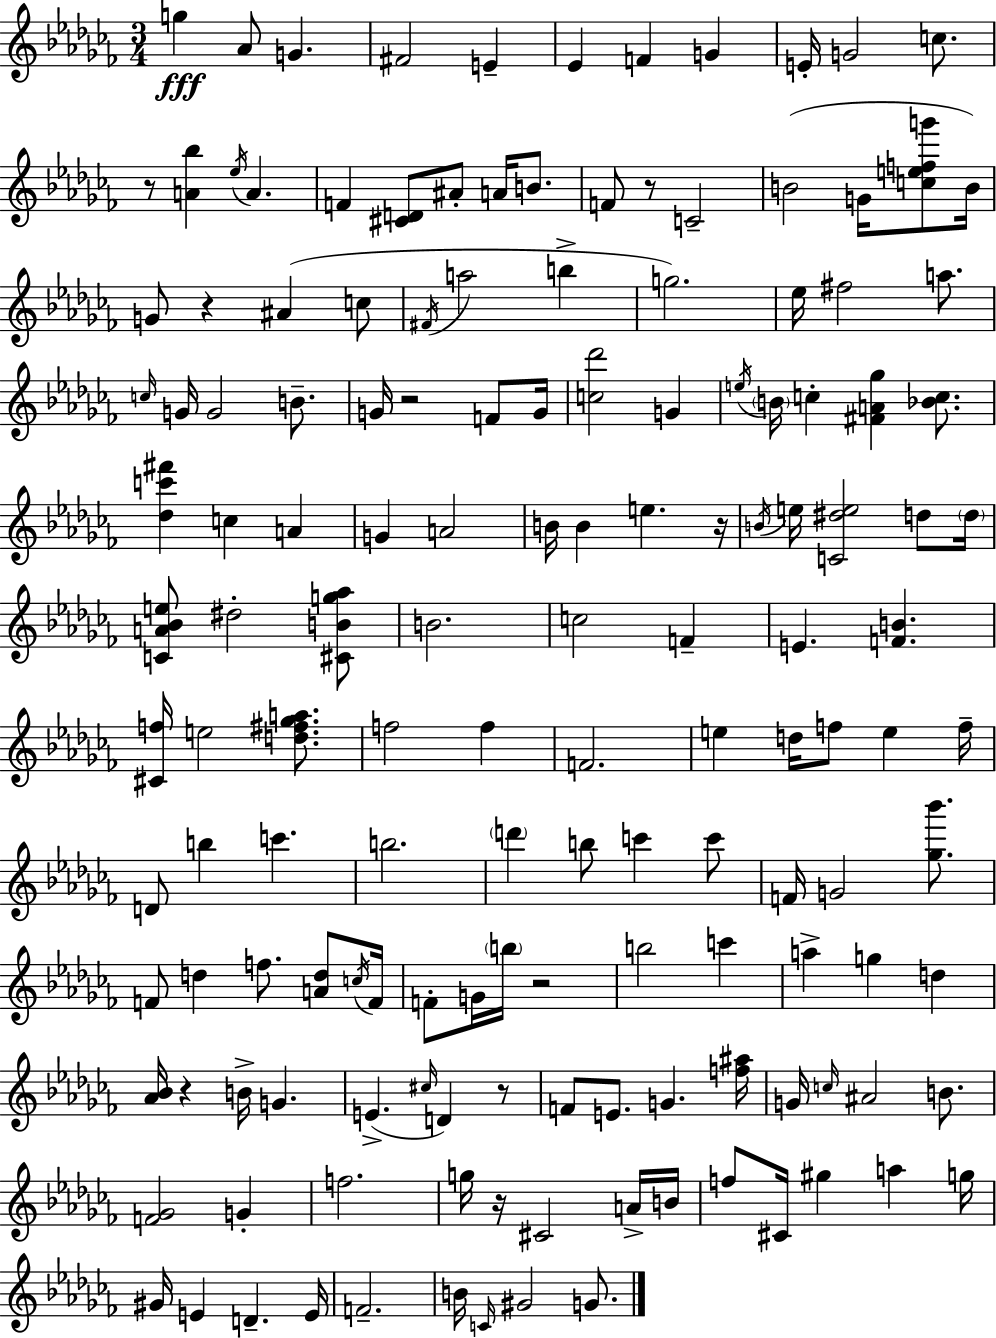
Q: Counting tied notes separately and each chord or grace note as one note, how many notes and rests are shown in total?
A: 150